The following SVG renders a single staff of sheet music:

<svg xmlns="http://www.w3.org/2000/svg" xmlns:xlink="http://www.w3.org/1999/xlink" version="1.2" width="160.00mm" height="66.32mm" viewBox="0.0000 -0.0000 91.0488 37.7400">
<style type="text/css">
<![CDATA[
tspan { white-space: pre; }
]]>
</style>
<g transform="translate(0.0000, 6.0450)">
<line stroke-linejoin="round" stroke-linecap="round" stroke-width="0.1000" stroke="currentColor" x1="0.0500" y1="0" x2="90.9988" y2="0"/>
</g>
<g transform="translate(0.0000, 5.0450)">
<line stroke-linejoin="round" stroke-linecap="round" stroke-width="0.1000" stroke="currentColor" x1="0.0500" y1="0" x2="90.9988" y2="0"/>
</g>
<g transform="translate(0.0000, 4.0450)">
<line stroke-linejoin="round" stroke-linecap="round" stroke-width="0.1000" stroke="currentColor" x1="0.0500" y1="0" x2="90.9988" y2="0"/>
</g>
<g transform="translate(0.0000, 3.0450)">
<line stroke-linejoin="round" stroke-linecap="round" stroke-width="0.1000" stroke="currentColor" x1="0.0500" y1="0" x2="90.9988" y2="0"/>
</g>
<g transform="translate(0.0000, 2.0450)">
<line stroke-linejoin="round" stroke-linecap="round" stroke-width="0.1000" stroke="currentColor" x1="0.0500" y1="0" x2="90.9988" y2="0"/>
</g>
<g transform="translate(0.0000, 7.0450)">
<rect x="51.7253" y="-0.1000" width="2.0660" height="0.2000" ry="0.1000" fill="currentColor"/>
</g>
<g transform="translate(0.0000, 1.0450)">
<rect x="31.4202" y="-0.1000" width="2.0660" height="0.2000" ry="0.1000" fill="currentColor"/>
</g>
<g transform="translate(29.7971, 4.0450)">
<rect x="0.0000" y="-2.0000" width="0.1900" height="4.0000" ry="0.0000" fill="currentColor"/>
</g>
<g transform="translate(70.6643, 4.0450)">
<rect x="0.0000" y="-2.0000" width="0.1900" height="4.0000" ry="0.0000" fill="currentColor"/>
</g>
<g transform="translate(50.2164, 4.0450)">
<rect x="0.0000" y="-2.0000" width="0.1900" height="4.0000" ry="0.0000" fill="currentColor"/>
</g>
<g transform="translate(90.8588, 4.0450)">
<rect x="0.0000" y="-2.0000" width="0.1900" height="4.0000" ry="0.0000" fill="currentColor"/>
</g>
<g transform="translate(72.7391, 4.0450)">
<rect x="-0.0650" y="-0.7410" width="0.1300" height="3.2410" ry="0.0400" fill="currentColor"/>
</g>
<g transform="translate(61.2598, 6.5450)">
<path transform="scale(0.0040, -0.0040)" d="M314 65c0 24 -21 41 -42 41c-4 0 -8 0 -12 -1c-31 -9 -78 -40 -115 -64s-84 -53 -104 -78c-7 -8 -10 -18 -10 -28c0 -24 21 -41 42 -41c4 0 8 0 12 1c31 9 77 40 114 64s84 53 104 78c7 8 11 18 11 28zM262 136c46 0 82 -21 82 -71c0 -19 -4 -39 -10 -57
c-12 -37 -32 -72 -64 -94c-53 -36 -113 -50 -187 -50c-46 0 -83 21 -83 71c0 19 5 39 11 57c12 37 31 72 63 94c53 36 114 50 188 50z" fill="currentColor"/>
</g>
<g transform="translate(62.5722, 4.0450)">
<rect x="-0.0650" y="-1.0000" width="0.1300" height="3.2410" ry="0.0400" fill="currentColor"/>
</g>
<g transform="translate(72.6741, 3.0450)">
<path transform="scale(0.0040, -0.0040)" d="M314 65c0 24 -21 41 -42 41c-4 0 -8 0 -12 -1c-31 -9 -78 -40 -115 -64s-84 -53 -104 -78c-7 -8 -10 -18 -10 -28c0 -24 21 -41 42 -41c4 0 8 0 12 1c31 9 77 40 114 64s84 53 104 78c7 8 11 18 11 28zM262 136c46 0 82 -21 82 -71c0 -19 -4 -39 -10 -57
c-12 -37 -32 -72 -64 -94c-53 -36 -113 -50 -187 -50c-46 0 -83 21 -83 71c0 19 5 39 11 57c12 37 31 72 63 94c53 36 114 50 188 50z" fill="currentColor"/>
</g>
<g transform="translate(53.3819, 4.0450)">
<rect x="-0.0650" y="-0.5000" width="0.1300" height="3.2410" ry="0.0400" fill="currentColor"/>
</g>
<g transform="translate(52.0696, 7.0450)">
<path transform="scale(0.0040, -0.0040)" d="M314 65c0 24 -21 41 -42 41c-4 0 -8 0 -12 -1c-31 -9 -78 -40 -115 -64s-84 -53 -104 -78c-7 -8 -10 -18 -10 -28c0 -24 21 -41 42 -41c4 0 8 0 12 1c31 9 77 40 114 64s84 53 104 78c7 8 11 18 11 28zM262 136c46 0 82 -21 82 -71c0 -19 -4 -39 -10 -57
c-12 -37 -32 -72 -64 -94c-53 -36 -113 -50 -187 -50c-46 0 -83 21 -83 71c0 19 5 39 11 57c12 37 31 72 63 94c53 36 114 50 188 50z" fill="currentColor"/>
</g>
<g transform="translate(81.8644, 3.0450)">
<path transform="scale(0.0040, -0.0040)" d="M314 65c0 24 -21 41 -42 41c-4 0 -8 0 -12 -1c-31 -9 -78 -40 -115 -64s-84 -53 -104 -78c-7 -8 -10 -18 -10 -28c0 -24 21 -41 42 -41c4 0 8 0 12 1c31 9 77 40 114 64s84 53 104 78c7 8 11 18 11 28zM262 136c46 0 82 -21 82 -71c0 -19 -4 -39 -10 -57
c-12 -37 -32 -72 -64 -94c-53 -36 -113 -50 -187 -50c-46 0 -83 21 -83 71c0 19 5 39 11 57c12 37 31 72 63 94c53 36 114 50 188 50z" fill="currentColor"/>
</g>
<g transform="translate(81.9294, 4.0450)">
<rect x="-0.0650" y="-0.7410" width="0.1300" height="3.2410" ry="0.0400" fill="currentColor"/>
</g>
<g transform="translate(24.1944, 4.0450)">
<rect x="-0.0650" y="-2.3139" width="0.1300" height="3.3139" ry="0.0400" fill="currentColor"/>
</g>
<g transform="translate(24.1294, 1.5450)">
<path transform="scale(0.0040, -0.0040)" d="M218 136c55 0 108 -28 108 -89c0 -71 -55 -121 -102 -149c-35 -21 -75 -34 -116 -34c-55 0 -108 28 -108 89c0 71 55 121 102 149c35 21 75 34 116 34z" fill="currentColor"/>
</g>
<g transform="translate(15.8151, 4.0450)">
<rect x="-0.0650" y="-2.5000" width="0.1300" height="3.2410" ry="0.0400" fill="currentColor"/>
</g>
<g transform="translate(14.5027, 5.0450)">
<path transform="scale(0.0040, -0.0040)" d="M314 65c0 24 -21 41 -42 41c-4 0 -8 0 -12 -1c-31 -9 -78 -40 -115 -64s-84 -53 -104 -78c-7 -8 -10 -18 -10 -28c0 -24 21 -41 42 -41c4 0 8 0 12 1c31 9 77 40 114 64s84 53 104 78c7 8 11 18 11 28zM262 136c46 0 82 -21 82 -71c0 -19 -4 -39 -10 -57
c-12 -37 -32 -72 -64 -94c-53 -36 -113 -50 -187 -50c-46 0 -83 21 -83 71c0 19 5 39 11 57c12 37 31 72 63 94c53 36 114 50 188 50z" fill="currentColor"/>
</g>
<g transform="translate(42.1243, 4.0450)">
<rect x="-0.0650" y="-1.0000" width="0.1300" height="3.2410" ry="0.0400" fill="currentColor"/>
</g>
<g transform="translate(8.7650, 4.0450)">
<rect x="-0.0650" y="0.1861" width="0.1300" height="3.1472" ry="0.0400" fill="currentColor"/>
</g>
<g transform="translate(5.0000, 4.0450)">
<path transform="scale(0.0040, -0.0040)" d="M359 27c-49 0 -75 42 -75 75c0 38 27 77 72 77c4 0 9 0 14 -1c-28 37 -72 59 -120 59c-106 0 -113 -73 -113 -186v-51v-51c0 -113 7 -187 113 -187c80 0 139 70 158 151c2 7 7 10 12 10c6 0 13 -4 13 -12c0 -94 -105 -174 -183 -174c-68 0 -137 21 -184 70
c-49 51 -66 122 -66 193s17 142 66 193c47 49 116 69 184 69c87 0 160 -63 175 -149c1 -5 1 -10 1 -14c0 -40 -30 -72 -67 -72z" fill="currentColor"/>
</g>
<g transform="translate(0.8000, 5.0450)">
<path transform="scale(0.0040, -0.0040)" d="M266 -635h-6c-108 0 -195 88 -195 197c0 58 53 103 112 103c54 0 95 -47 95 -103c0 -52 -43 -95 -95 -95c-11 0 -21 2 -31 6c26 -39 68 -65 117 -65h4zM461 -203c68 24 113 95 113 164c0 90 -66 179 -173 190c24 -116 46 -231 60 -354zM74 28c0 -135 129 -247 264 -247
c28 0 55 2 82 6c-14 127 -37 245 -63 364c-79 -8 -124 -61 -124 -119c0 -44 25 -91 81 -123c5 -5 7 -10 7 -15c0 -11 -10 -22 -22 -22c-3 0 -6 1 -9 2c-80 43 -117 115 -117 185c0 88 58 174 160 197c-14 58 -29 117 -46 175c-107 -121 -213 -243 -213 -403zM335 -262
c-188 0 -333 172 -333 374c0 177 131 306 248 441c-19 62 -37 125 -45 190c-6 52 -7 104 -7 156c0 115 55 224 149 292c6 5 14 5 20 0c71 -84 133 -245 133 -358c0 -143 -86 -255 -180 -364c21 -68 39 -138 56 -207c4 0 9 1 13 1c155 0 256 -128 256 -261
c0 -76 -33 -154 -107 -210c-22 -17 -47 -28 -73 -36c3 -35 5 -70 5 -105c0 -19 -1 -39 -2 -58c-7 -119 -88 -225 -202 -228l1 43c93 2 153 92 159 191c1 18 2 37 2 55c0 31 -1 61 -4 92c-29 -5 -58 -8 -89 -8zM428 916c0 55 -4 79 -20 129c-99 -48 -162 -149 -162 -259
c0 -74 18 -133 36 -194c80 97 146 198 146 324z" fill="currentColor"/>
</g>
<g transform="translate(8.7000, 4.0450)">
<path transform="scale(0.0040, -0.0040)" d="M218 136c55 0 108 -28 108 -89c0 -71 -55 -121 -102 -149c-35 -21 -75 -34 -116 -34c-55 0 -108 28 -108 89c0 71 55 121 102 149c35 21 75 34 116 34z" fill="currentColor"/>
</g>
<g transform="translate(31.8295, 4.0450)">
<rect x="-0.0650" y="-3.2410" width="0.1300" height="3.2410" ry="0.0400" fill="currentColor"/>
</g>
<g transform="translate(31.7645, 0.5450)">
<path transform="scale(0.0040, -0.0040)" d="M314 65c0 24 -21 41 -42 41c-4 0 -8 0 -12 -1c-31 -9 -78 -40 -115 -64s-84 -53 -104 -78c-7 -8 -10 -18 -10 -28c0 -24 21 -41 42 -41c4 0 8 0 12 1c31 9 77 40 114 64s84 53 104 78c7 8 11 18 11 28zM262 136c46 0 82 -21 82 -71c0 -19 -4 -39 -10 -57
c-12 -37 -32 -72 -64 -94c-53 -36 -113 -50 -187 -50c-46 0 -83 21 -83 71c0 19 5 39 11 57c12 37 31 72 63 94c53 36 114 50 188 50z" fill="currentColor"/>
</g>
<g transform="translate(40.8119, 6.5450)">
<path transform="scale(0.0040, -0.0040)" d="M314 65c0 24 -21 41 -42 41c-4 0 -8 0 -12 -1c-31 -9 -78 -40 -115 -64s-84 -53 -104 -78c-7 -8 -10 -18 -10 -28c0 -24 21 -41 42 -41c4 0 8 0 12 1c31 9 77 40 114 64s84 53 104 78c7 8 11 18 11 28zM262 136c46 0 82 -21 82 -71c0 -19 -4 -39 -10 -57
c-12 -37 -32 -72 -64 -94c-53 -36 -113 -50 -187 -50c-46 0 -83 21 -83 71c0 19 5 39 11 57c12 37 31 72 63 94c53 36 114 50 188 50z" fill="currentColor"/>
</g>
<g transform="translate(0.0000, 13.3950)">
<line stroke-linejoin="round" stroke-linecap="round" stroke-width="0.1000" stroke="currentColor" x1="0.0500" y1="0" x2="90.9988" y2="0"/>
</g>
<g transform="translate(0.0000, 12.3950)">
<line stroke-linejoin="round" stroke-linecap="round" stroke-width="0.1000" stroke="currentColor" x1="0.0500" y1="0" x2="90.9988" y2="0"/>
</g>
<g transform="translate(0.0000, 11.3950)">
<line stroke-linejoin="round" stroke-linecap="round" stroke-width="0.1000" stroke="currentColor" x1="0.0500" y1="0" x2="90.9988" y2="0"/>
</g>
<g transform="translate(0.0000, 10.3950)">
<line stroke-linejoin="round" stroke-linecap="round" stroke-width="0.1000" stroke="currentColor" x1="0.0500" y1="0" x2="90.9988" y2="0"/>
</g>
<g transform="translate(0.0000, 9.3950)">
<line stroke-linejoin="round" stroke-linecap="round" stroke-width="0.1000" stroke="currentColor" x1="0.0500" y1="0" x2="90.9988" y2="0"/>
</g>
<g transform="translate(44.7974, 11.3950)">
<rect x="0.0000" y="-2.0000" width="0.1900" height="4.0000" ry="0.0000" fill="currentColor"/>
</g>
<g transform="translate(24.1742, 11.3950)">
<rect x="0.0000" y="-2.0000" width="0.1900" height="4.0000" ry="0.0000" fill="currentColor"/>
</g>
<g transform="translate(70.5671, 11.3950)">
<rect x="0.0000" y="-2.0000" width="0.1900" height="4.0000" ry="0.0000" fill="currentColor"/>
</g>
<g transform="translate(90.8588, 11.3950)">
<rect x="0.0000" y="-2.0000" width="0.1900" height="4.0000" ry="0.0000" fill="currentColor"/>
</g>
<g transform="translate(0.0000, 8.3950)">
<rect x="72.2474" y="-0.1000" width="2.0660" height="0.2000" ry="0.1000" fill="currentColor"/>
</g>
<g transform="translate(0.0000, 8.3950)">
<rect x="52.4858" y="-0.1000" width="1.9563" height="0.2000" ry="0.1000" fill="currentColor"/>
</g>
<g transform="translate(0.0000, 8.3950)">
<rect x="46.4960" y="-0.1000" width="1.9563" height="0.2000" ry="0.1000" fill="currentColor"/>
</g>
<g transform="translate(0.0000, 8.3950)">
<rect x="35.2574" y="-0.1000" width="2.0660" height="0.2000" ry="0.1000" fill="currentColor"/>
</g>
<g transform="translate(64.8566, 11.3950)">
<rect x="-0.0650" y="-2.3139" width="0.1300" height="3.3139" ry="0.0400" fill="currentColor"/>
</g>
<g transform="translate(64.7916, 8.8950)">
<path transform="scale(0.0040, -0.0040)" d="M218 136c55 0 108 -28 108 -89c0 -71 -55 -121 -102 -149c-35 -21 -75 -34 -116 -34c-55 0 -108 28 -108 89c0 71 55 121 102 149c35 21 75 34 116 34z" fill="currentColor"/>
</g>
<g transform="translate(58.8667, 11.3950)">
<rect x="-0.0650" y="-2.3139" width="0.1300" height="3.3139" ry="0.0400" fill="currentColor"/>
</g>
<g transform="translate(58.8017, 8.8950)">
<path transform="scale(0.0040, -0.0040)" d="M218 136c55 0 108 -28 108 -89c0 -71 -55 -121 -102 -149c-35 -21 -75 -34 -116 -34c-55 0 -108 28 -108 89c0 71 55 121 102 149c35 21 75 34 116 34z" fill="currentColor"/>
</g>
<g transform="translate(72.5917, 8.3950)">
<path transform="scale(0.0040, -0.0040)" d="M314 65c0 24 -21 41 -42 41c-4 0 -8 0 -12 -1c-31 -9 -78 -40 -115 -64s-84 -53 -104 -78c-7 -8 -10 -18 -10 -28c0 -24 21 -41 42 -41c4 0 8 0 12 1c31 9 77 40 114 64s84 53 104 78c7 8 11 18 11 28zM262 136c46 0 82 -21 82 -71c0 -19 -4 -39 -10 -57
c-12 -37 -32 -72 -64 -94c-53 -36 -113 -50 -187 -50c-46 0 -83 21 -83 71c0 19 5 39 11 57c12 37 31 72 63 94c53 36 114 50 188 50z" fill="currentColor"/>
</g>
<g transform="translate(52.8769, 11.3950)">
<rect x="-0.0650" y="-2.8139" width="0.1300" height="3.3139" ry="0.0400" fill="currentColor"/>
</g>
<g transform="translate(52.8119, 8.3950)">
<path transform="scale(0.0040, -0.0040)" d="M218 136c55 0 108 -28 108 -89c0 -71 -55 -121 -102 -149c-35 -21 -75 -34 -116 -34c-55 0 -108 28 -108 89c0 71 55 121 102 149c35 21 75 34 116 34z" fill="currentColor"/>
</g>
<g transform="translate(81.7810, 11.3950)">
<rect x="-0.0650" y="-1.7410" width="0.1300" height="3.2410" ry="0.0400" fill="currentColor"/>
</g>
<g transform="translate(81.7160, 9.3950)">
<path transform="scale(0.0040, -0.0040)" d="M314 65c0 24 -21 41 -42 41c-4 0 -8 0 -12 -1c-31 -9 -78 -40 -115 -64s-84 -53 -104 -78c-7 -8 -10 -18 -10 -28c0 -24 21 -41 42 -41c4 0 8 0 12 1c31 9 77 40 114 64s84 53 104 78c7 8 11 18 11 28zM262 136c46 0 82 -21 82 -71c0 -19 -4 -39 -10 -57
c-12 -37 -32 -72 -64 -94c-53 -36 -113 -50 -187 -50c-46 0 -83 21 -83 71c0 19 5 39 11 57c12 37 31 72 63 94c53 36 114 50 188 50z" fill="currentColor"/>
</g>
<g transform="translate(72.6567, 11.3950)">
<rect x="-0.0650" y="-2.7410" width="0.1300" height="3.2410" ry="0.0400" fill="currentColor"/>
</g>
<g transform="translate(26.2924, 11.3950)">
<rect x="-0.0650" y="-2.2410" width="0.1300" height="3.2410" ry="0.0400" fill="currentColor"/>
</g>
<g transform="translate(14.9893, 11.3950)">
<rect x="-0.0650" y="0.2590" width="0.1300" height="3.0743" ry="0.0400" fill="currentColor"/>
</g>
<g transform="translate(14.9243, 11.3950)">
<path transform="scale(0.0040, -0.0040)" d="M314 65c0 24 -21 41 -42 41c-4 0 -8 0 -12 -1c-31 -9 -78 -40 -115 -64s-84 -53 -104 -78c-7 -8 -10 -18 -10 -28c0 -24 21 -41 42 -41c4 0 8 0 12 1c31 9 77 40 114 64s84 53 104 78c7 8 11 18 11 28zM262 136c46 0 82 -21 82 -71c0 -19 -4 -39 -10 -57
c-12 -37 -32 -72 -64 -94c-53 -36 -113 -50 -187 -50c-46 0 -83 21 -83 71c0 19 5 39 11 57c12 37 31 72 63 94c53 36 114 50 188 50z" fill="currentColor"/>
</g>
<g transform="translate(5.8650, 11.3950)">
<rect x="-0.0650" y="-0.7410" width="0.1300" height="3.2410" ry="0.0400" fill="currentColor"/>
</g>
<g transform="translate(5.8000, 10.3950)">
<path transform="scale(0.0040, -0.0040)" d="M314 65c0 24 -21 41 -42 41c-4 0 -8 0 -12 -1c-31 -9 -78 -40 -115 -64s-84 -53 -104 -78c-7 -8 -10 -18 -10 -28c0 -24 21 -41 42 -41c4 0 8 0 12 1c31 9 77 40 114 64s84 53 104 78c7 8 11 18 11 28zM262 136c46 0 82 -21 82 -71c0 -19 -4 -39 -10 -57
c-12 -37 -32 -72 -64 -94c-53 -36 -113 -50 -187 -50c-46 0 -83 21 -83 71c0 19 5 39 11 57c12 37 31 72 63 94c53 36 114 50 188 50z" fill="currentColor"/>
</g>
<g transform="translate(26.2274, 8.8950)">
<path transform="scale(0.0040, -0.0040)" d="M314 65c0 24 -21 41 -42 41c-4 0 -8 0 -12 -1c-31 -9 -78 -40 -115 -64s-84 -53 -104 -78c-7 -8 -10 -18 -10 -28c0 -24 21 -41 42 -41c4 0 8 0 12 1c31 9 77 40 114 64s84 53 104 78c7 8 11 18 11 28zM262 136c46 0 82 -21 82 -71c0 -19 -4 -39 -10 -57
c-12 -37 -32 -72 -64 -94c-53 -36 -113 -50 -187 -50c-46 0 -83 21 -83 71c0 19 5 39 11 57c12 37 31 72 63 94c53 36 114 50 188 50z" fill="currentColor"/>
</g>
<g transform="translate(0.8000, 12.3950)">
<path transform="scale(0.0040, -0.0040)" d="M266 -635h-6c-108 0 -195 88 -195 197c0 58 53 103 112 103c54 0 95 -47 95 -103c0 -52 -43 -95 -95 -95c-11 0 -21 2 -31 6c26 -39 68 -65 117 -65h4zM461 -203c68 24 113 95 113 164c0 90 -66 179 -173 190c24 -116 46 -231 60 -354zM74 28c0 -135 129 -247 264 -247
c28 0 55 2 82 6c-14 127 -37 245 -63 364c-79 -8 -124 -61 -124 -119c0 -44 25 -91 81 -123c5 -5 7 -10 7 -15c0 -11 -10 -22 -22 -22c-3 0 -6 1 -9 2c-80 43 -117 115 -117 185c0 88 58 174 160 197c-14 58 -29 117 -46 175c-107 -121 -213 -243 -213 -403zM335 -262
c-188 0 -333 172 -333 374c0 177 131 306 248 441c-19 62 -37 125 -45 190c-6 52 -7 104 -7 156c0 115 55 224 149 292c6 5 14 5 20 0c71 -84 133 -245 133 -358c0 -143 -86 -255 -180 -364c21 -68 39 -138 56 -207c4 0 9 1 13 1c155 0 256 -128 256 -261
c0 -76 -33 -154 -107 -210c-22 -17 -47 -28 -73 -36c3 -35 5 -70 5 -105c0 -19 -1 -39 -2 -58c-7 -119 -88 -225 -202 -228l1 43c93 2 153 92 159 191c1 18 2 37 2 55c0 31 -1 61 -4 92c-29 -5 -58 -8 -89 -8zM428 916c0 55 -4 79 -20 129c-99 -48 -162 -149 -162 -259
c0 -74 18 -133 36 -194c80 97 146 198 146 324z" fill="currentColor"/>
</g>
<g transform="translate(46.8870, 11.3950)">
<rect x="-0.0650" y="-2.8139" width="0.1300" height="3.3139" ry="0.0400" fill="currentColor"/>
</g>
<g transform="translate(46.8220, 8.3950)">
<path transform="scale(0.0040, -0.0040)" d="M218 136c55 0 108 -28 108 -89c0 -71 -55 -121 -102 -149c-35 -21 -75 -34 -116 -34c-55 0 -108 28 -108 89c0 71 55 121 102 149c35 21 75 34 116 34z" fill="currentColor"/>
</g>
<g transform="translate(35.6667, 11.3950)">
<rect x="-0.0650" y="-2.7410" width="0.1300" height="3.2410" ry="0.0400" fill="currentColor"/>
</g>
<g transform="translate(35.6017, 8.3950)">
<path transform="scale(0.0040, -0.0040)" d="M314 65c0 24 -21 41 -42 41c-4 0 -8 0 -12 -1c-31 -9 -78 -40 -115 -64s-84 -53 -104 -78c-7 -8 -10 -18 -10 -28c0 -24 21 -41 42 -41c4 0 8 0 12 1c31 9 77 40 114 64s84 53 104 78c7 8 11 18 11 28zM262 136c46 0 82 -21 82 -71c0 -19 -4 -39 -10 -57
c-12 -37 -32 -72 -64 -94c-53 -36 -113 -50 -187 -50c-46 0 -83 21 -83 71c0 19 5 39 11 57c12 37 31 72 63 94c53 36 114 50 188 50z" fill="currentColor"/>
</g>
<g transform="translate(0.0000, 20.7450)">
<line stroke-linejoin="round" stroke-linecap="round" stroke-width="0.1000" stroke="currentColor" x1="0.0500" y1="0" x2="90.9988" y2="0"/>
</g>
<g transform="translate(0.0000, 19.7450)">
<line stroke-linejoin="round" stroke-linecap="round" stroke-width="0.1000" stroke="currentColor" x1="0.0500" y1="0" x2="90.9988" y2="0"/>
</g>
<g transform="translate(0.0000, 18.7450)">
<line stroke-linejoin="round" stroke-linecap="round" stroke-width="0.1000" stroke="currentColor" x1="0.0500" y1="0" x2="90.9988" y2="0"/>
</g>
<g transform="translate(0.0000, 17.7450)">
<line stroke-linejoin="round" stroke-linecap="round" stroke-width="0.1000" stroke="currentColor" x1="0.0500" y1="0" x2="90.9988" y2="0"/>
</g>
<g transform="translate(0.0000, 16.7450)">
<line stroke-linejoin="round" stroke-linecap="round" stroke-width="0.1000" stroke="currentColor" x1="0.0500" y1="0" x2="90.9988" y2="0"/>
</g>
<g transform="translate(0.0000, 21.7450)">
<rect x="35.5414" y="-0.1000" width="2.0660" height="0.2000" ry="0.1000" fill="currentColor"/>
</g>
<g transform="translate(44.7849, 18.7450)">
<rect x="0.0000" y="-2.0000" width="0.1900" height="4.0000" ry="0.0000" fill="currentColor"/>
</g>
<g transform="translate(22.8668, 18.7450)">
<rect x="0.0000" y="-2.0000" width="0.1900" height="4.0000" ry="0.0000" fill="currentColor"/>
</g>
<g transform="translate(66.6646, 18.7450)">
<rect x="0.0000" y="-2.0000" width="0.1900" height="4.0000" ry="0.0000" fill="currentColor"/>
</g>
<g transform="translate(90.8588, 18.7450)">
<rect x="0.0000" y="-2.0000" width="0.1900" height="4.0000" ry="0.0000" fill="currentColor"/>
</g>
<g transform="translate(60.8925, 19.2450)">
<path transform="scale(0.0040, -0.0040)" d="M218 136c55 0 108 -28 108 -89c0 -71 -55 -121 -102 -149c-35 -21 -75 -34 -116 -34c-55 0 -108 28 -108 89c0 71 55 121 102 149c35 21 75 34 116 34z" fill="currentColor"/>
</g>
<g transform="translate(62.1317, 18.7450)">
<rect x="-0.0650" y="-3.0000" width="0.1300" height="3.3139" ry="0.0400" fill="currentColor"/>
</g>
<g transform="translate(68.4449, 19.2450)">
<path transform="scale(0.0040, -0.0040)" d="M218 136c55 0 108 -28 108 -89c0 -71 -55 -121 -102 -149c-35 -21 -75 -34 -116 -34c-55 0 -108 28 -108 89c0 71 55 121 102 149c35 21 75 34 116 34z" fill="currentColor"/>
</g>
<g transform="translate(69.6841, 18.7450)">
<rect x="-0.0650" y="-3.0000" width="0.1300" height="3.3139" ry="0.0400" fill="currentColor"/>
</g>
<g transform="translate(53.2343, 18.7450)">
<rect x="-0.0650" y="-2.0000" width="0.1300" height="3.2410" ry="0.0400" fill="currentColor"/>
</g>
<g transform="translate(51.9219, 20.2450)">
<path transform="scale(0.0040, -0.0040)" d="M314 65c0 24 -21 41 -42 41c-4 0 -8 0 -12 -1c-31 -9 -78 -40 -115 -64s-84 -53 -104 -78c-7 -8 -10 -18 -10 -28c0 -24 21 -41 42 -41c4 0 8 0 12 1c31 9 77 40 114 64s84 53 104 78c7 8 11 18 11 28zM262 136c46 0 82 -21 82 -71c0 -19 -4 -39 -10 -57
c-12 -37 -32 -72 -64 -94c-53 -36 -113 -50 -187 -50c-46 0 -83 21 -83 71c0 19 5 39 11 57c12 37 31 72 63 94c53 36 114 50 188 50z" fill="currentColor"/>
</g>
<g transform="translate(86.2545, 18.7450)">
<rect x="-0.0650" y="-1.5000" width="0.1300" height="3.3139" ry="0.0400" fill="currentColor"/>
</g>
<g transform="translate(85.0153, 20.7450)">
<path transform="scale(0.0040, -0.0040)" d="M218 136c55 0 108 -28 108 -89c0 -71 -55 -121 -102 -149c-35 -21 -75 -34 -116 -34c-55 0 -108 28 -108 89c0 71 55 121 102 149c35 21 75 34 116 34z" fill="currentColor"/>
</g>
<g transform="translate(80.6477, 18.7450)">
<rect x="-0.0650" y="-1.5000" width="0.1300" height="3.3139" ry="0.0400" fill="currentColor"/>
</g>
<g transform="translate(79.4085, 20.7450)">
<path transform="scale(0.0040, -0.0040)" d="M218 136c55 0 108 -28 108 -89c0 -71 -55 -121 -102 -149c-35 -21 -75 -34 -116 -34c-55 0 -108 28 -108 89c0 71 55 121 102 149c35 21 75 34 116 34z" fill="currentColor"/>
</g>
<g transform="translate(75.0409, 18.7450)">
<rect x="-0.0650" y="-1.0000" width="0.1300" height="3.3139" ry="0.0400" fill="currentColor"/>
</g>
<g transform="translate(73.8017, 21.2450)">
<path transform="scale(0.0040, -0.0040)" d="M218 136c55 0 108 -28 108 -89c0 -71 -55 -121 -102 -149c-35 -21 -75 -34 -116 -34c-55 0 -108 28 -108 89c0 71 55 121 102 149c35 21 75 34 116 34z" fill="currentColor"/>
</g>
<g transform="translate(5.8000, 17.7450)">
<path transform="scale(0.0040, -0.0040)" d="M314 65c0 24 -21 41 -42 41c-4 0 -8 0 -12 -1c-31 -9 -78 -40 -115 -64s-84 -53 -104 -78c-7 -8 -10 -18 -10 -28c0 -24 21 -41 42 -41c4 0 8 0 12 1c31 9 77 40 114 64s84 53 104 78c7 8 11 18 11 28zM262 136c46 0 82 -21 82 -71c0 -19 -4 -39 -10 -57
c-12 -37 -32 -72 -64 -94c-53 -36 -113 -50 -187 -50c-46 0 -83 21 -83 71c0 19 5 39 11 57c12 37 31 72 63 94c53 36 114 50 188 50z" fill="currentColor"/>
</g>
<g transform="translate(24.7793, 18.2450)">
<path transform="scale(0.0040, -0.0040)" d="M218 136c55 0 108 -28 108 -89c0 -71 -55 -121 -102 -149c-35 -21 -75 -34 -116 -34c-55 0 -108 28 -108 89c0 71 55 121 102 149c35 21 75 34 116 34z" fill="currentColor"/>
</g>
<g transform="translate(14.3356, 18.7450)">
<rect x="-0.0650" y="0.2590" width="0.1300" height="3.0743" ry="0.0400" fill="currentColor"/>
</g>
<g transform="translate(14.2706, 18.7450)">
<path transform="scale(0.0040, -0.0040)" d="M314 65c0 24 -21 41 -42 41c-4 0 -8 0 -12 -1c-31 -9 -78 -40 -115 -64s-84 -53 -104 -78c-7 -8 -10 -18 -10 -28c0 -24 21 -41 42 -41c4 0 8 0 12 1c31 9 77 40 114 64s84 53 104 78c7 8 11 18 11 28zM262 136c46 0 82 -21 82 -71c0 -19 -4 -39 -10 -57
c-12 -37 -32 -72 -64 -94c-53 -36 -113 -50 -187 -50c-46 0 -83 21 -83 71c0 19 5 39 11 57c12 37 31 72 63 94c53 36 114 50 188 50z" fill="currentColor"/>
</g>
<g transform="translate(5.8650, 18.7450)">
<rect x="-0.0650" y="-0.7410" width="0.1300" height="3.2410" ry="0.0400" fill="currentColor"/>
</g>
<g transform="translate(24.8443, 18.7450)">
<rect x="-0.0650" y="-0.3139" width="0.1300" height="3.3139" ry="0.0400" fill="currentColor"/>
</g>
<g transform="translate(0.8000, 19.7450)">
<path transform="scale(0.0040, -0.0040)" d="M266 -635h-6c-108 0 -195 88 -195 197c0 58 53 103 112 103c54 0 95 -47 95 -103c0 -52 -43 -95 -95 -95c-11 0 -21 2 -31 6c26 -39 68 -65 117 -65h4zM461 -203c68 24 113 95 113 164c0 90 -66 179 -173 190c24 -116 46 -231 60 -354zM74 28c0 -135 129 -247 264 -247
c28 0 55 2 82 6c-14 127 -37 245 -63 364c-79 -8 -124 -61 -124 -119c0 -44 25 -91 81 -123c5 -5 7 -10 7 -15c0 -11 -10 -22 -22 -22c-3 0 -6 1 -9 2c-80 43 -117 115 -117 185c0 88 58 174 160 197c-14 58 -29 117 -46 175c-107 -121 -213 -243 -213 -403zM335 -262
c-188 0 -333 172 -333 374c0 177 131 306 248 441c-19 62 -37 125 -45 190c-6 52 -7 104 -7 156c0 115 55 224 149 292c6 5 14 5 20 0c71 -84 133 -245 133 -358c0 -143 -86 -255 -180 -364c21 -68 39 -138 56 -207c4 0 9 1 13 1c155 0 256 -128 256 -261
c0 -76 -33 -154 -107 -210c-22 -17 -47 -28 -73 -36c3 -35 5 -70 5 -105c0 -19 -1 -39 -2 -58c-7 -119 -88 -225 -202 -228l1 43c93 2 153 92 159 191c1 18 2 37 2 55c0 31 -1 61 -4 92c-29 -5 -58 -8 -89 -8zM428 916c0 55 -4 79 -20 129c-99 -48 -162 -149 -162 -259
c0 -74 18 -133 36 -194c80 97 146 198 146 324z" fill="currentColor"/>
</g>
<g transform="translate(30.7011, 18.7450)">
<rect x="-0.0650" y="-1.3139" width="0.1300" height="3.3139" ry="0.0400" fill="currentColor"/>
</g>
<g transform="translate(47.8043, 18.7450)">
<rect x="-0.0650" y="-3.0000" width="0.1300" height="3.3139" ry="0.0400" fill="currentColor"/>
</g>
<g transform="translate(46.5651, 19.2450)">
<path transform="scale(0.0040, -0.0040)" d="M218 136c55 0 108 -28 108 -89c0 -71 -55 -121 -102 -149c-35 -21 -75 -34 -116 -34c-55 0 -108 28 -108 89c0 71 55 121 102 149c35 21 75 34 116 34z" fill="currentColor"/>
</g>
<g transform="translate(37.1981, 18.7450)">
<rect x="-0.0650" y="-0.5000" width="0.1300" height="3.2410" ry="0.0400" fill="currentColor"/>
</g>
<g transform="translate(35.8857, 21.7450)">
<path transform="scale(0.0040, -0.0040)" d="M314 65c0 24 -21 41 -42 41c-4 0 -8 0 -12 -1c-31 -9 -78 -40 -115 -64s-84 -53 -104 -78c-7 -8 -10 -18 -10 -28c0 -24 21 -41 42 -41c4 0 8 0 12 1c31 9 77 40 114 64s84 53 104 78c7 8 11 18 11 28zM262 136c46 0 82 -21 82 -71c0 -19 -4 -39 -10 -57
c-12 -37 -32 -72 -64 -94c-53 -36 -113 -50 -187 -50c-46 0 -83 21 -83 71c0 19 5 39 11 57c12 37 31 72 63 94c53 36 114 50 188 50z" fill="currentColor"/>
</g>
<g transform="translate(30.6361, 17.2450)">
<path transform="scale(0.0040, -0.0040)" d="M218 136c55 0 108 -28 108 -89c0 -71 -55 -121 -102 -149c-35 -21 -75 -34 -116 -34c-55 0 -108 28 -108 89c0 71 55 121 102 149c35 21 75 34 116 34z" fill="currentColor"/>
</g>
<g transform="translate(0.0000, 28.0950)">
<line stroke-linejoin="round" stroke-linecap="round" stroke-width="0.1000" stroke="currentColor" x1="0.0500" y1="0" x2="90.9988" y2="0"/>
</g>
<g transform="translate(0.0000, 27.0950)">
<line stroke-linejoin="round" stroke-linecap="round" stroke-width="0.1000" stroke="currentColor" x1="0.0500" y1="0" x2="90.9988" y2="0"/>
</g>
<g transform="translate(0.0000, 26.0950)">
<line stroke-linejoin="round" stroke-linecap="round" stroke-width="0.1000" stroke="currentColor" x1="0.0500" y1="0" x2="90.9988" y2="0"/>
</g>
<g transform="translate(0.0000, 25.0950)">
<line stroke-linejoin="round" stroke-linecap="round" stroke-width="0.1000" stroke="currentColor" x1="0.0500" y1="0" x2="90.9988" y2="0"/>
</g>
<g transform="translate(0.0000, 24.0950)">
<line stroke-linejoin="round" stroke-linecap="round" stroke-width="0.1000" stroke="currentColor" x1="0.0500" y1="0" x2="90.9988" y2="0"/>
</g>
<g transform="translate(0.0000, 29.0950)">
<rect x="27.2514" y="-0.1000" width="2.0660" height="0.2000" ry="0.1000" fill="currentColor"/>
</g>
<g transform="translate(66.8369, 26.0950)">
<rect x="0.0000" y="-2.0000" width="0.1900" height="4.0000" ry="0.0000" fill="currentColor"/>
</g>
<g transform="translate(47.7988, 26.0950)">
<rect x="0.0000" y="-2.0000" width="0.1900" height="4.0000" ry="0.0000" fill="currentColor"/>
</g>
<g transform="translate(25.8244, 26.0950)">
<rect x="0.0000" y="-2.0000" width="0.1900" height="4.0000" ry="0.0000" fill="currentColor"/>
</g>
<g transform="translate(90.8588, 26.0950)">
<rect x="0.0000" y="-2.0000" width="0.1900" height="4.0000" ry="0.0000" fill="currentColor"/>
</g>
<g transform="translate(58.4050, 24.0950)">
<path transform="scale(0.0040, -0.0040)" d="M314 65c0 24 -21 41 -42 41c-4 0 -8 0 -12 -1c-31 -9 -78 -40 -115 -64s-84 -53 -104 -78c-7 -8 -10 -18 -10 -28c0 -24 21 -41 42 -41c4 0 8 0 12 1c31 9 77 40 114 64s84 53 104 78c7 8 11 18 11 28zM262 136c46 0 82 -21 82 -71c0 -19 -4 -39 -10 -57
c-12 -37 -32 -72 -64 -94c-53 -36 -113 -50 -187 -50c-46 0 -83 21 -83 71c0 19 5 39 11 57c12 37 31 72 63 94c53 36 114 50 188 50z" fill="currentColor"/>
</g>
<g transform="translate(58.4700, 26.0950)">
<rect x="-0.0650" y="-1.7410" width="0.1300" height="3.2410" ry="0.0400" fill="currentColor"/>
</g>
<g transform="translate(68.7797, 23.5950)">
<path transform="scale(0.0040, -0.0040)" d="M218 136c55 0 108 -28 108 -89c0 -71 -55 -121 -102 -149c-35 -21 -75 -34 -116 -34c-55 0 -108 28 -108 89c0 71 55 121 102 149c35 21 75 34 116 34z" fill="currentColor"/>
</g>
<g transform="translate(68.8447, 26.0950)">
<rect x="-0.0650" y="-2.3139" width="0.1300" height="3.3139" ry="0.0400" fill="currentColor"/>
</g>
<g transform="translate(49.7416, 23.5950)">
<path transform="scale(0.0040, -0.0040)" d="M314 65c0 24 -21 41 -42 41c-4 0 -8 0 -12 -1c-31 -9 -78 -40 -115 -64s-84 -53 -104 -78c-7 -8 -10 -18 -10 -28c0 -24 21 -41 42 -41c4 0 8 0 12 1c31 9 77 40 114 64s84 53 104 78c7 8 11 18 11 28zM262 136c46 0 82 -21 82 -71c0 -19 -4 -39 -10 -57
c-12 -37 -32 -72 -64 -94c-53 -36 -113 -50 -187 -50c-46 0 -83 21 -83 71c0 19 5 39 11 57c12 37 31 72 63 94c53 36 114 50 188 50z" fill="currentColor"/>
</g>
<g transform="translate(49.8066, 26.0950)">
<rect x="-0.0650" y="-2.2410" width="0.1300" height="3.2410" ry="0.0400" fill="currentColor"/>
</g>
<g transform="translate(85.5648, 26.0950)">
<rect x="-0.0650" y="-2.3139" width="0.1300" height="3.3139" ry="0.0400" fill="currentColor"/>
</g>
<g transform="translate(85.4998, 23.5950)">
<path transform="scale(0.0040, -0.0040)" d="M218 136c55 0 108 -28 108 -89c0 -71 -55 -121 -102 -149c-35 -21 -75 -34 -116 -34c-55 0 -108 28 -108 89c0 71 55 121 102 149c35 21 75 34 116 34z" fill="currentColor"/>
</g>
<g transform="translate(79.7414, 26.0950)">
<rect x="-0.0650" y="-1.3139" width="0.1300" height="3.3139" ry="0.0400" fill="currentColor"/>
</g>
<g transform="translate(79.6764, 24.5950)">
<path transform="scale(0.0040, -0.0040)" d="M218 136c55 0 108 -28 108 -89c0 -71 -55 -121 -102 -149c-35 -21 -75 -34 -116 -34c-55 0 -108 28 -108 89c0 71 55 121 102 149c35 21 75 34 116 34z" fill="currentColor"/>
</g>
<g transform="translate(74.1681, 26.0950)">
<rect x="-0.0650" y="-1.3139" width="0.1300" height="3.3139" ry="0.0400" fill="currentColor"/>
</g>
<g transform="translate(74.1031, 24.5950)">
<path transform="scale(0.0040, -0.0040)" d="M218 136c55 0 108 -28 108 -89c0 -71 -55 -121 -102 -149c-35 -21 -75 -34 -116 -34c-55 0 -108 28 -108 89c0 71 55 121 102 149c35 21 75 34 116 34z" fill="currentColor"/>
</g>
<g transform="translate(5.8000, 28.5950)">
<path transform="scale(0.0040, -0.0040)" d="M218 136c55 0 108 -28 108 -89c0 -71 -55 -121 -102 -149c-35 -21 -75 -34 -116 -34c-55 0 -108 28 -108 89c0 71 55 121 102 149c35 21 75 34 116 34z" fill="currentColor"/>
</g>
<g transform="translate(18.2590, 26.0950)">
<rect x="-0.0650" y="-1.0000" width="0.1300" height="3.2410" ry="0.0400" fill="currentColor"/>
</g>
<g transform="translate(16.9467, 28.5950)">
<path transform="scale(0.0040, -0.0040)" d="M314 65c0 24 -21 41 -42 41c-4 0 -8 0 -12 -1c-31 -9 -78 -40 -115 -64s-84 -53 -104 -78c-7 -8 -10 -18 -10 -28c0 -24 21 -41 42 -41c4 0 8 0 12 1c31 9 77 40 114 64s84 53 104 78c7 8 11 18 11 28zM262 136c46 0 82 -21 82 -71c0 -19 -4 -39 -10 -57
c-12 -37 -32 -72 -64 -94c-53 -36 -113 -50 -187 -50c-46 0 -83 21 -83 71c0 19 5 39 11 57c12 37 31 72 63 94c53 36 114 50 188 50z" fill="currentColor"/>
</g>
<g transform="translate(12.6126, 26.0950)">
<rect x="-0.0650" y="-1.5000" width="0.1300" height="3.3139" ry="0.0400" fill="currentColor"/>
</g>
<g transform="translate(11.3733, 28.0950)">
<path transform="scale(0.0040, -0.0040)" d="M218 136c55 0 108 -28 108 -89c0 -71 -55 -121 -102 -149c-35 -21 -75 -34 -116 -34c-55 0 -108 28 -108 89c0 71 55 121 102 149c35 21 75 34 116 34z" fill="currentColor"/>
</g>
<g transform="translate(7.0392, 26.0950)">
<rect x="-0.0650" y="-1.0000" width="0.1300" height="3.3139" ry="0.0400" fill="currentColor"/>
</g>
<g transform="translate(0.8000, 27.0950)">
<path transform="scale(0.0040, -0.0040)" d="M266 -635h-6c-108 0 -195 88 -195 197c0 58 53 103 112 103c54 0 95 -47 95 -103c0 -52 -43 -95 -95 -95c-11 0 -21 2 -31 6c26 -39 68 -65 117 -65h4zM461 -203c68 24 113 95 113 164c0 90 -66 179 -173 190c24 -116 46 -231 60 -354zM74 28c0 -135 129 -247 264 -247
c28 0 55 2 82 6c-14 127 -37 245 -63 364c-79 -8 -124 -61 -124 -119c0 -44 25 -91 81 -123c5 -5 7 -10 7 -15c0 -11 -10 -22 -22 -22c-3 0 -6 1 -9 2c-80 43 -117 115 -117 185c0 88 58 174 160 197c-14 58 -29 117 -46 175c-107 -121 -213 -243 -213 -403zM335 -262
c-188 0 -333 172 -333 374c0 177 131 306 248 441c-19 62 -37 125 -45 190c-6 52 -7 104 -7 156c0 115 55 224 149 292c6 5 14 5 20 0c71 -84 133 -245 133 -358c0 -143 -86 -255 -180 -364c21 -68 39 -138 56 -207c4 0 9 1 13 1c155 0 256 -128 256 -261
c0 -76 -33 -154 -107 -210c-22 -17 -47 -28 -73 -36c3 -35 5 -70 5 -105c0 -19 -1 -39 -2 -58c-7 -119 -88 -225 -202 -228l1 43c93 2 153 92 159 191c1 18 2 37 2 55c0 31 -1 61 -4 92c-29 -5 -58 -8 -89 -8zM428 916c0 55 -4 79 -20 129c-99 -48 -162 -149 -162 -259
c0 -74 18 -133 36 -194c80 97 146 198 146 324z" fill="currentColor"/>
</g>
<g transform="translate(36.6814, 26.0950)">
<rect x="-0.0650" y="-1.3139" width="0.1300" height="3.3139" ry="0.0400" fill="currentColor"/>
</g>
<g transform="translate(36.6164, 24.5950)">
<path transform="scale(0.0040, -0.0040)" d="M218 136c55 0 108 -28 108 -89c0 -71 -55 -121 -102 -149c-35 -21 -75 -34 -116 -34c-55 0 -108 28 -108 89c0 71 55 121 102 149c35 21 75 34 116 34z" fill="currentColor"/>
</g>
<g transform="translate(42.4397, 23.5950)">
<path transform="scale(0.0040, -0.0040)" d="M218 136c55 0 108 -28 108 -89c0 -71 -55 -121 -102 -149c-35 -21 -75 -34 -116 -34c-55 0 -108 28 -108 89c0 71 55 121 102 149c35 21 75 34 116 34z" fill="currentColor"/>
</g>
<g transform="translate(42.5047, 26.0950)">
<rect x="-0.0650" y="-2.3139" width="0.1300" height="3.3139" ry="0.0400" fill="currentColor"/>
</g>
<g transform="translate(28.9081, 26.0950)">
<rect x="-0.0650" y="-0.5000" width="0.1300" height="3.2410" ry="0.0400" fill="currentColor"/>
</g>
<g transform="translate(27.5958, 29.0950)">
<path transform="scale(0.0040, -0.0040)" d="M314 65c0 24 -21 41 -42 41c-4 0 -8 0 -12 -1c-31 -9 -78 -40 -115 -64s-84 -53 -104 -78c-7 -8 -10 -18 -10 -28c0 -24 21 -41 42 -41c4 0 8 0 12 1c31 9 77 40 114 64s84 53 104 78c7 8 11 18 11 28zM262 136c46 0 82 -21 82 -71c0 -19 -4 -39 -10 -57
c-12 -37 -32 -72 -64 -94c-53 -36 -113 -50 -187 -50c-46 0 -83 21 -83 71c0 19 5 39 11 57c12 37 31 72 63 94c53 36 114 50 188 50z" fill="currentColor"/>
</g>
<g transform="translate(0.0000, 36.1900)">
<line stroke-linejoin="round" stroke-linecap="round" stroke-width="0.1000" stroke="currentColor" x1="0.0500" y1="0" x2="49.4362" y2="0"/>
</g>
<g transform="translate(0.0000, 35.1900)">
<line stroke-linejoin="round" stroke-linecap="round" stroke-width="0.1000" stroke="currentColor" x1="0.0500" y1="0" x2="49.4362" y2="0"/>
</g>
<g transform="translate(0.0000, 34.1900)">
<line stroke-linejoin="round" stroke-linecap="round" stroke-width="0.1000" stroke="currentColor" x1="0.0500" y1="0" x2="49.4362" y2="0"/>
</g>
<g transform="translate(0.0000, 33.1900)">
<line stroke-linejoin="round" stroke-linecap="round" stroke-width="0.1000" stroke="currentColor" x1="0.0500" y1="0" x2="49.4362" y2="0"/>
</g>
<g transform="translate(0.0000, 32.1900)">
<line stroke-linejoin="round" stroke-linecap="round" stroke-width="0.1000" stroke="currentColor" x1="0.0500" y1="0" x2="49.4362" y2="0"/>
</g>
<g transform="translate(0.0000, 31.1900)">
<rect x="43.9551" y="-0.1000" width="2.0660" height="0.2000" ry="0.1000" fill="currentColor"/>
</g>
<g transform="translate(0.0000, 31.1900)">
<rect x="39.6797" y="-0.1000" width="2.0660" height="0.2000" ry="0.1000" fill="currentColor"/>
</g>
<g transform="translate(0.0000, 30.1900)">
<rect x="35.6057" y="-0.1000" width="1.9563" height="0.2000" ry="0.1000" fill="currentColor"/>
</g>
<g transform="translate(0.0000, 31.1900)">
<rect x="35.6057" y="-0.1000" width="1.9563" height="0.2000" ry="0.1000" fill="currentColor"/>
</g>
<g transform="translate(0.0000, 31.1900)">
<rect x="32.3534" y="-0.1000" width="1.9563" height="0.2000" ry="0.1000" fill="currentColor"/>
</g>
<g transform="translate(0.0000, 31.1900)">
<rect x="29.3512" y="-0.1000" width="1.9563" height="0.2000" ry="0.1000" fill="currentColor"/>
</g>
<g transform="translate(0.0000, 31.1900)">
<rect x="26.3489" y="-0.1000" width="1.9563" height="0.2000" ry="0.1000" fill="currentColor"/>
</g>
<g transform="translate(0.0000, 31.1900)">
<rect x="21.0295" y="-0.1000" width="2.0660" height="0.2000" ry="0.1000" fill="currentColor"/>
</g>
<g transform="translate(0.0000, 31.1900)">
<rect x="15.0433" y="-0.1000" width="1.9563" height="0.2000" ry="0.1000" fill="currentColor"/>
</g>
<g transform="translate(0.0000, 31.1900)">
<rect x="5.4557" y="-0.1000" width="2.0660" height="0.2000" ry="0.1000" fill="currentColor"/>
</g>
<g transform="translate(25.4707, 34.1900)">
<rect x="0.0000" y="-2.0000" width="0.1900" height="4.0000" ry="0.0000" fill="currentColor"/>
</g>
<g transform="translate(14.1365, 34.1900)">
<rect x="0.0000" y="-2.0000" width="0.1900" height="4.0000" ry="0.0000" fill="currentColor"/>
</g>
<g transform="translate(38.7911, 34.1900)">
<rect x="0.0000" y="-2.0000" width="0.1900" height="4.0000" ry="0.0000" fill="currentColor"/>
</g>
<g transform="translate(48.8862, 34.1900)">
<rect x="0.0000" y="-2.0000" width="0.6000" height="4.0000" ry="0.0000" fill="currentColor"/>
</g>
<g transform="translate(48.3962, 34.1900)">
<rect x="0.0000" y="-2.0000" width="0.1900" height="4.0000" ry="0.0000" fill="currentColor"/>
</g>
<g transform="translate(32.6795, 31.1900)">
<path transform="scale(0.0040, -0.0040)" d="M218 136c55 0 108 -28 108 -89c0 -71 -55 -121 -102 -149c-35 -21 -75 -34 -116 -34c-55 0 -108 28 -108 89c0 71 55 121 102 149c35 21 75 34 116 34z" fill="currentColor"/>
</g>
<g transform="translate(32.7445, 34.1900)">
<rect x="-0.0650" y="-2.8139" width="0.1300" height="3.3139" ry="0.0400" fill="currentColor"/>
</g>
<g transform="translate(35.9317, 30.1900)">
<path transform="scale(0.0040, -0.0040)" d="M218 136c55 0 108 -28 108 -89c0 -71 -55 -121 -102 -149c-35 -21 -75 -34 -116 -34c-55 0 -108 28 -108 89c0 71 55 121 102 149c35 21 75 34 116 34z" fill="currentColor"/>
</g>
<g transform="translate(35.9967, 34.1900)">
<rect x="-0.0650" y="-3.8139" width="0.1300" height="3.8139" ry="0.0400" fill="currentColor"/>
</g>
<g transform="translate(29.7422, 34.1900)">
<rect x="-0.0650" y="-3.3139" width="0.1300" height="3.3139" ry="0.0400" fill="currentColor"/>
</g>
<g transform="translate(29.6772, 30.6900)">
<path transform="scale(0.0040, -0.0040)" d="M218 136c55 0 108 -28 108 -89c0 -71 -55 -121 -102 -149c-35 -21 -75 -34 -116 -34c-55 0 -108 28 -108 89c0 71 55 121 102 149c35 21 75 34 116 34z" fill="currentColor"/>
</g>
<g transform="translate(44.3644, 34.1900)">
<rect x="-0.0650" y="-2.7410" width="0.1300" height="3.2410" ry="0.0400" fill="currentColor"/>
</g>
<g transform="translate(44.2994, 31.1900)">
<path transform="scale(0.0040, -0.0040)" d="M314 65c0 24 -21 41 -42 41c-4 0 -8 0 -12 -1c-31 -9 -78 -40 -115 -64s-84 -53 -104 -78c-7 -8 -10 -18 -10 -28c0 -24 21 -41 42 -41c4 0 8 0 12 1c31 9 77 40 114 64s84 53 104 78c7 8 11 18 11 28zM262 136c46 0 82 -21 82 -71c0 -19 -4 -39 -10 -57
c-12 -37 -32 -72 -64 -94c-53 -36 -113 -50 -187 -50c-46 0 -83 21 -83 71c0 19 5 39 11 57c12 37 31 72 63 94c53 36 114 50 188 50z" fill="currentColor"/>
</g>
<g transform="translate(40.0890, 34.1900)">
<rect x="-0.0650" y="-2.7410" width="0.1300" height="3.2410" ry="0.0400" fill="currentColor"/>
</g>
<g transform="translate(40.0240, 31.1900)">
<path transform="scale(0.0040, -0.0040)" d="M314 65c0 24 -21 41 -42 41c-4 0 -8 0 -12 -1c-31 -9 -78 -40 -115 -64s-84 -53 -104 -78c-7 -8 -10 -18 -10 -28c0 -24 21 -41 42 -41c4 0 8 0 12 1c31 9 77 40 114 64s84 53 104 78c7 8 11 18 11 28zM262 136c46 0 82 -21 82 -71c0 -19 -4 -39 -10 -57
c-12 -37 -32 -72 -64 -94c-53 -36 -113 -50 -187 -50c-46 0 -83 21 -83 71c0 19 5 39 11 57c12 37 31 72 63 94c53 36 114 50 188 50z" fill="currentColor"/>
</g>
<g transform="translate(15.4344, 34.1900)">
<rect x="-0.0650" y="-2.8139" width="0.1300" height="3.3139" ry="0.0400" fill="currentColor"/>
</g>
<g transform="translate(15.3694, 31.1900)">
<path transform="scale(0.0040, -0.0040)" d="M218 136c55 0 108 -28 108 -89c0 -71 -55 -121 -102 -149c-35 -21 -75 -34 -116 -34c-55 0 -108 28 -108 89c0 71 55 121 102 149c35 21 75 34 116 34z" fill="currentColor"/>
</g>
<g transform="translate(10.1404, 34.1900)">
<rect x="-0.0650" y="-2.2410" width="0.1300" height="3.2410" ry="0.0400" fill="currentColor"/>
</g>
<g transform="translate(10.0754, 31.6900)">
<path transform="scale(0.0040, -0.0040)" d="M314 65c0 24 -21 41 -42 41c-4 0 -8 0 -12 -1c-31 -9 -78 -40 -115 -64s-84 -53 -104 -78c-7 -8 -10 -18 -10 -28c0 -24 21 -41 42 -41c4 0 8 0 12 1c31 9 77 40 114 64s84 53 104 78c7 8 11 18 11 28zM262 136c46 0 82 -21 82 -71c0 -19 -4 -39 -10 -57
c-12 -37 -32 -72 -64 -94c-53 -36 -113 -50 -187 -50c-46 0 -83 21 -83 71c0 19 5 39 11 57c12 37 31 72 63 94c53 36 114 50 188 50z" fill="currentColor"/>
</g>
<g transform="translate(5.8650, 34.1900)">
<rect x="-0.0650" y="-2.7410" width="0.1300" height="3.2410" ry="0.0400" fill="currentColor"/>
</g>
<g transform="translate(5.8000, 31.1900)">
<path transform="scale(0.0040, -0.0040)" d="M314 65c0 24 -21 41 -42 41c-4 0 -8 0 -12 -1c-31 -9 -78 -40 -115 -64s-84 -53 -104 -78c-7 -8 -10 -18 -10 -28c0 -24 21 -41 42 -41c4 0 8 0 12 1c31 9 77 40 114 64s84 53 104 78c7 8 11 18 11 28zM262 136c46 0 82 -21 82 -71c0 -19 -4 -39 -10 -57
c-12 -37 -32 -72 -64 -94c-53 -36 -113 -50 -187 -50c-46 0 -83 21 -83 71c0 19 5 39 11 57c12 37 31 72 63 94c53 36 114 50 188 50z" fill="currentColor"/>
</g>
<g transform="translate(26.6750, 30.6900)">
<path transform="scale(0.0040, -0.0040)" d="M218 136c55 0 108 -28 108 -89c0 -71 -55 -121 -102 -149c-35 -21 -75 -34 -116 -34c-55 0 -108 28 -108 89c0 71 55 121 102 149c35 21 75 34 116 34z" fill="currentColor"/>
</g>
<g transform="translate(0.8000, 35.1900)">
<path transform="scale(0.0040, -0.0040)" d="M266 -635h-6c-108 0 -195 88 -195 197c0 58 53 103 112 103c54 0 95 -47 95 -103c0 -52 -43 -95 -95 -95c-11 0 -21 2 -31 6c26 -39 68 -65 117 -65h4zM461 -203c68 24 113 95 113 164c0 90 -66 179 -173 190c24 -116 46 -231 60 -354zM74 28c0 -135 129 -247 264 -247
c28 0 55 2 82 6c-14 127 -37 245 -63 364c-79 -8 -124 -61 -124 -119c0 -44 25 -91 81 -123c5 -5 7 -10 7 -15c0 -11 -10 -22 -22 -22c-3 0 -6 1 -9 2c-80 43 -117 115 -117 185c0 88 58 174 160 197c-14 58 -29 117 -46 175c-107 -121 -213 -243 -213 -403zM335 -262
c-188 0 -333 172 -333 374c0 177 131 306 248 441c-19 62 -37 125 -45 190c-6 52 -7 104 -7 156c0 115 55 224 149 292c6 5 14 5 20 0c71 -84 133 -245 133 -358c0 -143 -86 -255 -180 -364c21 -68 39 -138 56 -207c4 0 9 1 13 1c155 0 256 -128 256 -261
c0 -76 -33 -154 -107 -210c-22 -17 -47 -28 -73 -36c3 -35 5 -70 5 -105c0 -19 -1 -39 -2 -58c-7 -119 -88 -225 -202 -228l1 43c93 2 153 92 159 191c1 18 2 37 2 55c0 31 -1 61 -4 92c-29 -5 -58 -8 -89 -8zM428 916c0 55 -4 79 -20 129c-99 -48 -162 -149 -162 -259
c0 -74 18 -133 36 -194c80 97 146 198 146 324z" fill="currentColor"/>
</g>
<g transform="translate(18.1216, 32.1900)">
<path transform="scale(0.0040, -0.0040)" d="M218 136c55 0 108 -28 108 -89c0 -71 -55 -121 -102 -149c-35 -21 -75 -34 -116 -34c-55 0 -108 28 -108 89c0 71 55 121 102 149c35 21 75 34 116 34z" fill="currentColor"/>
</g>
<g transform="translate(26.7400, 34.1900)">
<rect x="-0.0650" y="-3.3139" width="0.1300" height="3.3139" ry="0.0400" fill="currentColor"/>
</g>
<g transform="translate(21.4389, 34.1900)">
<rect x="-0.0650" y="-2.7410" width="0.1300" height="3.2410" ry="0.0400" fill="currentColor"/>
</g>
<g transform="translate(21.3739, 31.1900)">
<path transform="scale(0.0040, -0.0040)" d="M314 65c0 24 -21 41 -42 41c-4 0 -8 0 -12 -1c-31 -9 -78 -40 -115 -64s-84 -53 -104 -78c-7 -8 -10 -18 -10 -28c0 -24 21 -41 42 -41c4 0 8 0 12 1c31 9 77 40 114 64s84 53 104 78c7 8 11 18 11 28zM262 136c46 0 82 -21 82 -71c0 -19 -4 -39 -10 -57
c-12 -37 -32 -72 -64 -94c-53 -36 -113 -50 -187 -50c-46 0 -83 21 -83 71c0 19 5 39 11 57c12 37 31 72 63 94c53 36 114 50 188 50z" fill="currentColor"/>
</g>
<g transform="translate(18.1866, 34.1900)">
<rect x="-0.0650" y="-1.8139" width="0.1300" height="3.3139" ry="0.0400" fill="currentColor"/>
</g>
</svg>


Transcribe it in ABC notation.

X:1
T:
M:C
L:1/8
K:C
B2 G4 g2 | b4 D4 | C4 D4 | d4 d4 |
d4 B4 | g4 a4 | a2 a2 g2 g2 | a4 f4 |
d4 B4 | c2 e2 C4 | A2 F4 A2 | A2 D2 E2 E2 |
D2 E2 D4 | C4 e2 g2 | g4 f4 | g2 e2 e2 g2 |
a4 g4 | a2 f2 a4 | b2 b2 a2 c'2 | a4 a4 |]